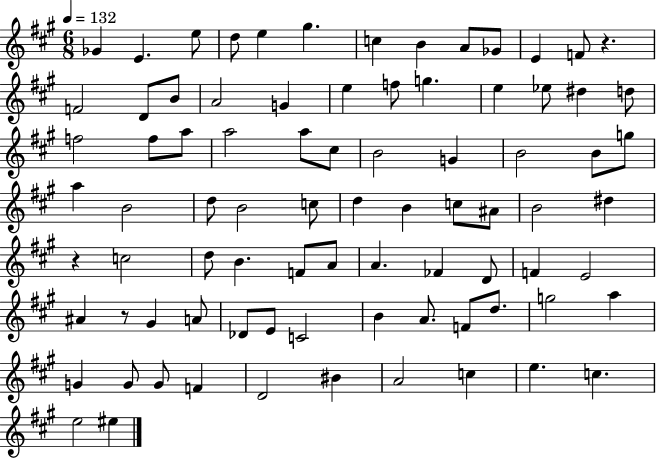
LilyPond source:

{
  \clef treble
  \numericTimeSignature
  \time 6/8
  \key a \major
  \tempo 4 = 132
  ges'4 e'4. e''8 | d''8 e''4 gis''4. | c''4 b'4 a'8 ges'8 | e'4 f'8 r4. | \break f'2 d'8 b'8 | a'2 g'4 | e''4 f''8 g''4. | e''4 ees''8 dis''4 d''8 | \break f''2 f''8 a''8 | a''2 a''8 cis''8 | b'2 g'4 | b'2 b'8 g''8 | \break a''4 b'2 | d''8 b'2 c''8 | d''4 b'4 c''8 ais'8 | b'2 dis''4 | \break r4 c''2 | d''8 b'4. f'8 a'8 | a'4. fes'4 d'8 | f'4 e'2 | \break ais'4 r8 gis'4 a'8 | des'8 e'8 c'2 | b'4 a'8. f'8 d''8. | g''2 a''4 | \break g'4 g'8 g'8 f'4 | d'2 bis'4 | a'2 c''4 | e''4. c''4. | \break e''2 eis''4 | \bar "|."
}